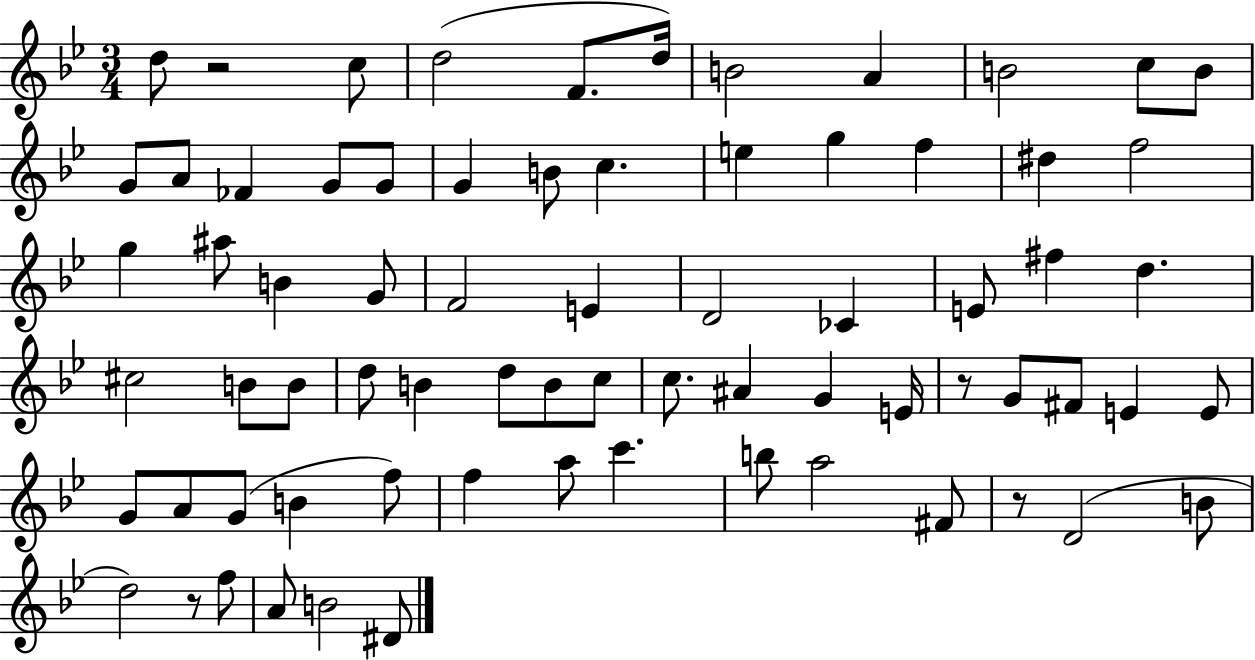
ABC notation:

X:1
T:
M:3/4
L:1/8
K:Bb
d z4 c | (d4 F3/2 d/2) | =B4 A2 | =B4 c =B |
G A _F2 G G | G2 =B c3 | =e2 g2 f2 | ^d2 f4 |
g2 ^a =B2 G | F4 =E2 | D4 _C2 | =E ^f2 d3 |
^c4 =B =B | d =B2 d =B c | c3/2 ^A2 G2 =E/2 | z G ^F =E2 =E |
G A (G =B2 f) | f2 a c'3 | =b a4 ^F | z (D4 =B |
d4) z f | A =B4 ^D |]